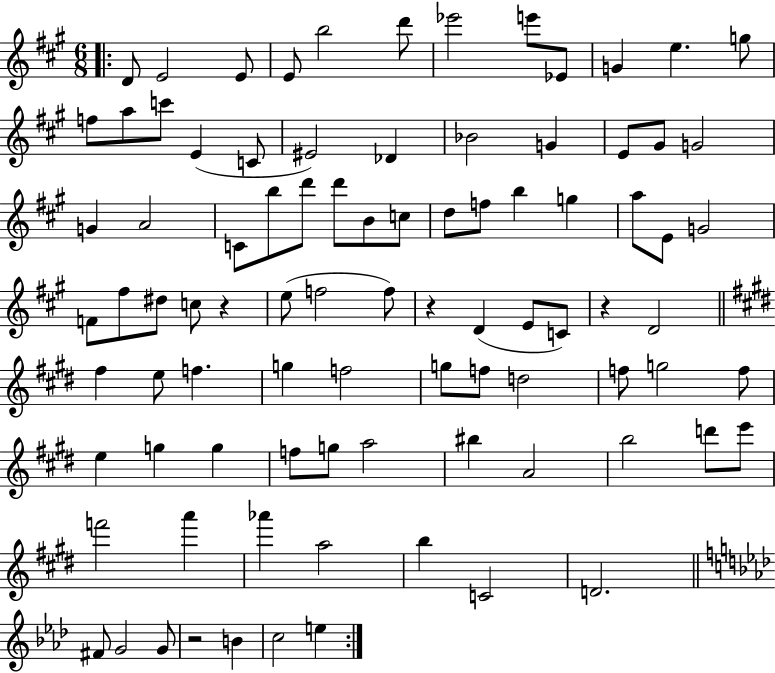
X:1
T:
M:6/8
L:1/8
K:A
|: D E4 E | E b4 d' | _e'4 =e' _E | =G2 e3 =g |
=f a =c' (E2 =C | ^E4) _D2 | _B4 =G2 | E G =G4 |
=G2 A4 | =C b d' d' B =c | d =f b2 =g2 | a E =G4 |
=F ^f ^d =c z2 | (e =f4 =f) | z2 (D2 E =C) | z2 D4 ||
K:E
f2 e =f3 | =g2 =f4 | =g =f =d4 | =f =g4 =f |
e2 =g2 =g2 | =f =g a4 | ^b2 A4 | b4 =d' e' |
=f'4 a'2 | _a'2 =a4 | b2 =C4 | =D6 ||
K:Ab
^F G4 G | z4 =B2 | c4 =e2 :|